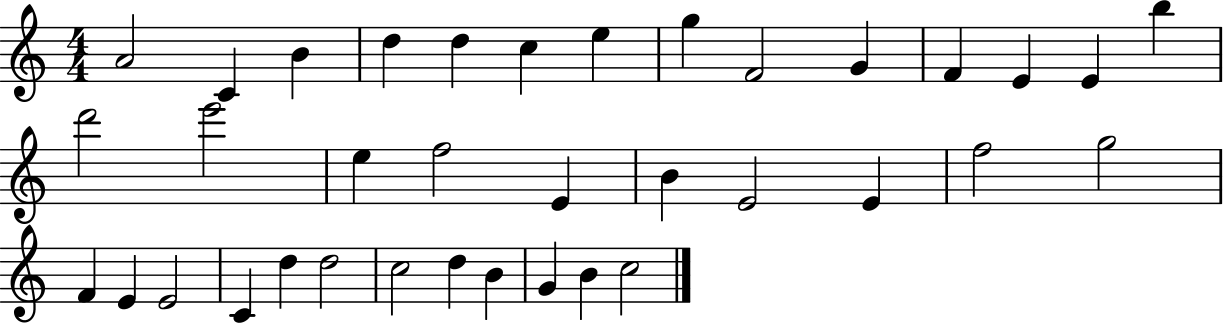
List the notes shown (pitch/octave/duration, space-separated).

A4/h C4/q B4/q D5/q D5/q C5/q E5/q G5/q F4/h G4/q F4/q E4/q E4/q B5/q D6/h E6/h E5/q F5/h E4/q B4/q E4/h E4/q F5/h G5/h F4/q E4/q E4/h C4/q D5/q D5/h C5/h D5/q B4/q G4/q B4/q C5/h